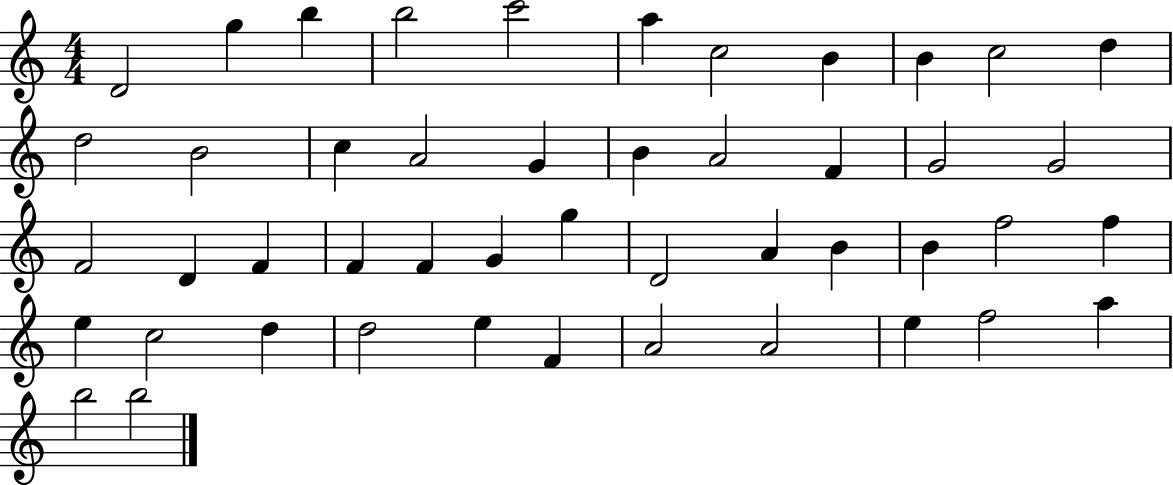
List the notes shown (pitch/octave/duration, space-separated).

D4/h G5/q B5/q B5/h C6/h A5/q C5/h B4/q B4/q C5/h D5/q D5/h B4/h C5/q A4/h G4/q B4/q A4/h F4/q G4/h G4/h F4/h D4/q F4/q F4/q F4/q G4/q G5/q D4/h A4/q B4/q B4/q F5/h F5/q E5/q C5/h D5/q D5/h E5/q F4/q A4/h A4/h E5/q F5/h A5/q B5/h B5/h